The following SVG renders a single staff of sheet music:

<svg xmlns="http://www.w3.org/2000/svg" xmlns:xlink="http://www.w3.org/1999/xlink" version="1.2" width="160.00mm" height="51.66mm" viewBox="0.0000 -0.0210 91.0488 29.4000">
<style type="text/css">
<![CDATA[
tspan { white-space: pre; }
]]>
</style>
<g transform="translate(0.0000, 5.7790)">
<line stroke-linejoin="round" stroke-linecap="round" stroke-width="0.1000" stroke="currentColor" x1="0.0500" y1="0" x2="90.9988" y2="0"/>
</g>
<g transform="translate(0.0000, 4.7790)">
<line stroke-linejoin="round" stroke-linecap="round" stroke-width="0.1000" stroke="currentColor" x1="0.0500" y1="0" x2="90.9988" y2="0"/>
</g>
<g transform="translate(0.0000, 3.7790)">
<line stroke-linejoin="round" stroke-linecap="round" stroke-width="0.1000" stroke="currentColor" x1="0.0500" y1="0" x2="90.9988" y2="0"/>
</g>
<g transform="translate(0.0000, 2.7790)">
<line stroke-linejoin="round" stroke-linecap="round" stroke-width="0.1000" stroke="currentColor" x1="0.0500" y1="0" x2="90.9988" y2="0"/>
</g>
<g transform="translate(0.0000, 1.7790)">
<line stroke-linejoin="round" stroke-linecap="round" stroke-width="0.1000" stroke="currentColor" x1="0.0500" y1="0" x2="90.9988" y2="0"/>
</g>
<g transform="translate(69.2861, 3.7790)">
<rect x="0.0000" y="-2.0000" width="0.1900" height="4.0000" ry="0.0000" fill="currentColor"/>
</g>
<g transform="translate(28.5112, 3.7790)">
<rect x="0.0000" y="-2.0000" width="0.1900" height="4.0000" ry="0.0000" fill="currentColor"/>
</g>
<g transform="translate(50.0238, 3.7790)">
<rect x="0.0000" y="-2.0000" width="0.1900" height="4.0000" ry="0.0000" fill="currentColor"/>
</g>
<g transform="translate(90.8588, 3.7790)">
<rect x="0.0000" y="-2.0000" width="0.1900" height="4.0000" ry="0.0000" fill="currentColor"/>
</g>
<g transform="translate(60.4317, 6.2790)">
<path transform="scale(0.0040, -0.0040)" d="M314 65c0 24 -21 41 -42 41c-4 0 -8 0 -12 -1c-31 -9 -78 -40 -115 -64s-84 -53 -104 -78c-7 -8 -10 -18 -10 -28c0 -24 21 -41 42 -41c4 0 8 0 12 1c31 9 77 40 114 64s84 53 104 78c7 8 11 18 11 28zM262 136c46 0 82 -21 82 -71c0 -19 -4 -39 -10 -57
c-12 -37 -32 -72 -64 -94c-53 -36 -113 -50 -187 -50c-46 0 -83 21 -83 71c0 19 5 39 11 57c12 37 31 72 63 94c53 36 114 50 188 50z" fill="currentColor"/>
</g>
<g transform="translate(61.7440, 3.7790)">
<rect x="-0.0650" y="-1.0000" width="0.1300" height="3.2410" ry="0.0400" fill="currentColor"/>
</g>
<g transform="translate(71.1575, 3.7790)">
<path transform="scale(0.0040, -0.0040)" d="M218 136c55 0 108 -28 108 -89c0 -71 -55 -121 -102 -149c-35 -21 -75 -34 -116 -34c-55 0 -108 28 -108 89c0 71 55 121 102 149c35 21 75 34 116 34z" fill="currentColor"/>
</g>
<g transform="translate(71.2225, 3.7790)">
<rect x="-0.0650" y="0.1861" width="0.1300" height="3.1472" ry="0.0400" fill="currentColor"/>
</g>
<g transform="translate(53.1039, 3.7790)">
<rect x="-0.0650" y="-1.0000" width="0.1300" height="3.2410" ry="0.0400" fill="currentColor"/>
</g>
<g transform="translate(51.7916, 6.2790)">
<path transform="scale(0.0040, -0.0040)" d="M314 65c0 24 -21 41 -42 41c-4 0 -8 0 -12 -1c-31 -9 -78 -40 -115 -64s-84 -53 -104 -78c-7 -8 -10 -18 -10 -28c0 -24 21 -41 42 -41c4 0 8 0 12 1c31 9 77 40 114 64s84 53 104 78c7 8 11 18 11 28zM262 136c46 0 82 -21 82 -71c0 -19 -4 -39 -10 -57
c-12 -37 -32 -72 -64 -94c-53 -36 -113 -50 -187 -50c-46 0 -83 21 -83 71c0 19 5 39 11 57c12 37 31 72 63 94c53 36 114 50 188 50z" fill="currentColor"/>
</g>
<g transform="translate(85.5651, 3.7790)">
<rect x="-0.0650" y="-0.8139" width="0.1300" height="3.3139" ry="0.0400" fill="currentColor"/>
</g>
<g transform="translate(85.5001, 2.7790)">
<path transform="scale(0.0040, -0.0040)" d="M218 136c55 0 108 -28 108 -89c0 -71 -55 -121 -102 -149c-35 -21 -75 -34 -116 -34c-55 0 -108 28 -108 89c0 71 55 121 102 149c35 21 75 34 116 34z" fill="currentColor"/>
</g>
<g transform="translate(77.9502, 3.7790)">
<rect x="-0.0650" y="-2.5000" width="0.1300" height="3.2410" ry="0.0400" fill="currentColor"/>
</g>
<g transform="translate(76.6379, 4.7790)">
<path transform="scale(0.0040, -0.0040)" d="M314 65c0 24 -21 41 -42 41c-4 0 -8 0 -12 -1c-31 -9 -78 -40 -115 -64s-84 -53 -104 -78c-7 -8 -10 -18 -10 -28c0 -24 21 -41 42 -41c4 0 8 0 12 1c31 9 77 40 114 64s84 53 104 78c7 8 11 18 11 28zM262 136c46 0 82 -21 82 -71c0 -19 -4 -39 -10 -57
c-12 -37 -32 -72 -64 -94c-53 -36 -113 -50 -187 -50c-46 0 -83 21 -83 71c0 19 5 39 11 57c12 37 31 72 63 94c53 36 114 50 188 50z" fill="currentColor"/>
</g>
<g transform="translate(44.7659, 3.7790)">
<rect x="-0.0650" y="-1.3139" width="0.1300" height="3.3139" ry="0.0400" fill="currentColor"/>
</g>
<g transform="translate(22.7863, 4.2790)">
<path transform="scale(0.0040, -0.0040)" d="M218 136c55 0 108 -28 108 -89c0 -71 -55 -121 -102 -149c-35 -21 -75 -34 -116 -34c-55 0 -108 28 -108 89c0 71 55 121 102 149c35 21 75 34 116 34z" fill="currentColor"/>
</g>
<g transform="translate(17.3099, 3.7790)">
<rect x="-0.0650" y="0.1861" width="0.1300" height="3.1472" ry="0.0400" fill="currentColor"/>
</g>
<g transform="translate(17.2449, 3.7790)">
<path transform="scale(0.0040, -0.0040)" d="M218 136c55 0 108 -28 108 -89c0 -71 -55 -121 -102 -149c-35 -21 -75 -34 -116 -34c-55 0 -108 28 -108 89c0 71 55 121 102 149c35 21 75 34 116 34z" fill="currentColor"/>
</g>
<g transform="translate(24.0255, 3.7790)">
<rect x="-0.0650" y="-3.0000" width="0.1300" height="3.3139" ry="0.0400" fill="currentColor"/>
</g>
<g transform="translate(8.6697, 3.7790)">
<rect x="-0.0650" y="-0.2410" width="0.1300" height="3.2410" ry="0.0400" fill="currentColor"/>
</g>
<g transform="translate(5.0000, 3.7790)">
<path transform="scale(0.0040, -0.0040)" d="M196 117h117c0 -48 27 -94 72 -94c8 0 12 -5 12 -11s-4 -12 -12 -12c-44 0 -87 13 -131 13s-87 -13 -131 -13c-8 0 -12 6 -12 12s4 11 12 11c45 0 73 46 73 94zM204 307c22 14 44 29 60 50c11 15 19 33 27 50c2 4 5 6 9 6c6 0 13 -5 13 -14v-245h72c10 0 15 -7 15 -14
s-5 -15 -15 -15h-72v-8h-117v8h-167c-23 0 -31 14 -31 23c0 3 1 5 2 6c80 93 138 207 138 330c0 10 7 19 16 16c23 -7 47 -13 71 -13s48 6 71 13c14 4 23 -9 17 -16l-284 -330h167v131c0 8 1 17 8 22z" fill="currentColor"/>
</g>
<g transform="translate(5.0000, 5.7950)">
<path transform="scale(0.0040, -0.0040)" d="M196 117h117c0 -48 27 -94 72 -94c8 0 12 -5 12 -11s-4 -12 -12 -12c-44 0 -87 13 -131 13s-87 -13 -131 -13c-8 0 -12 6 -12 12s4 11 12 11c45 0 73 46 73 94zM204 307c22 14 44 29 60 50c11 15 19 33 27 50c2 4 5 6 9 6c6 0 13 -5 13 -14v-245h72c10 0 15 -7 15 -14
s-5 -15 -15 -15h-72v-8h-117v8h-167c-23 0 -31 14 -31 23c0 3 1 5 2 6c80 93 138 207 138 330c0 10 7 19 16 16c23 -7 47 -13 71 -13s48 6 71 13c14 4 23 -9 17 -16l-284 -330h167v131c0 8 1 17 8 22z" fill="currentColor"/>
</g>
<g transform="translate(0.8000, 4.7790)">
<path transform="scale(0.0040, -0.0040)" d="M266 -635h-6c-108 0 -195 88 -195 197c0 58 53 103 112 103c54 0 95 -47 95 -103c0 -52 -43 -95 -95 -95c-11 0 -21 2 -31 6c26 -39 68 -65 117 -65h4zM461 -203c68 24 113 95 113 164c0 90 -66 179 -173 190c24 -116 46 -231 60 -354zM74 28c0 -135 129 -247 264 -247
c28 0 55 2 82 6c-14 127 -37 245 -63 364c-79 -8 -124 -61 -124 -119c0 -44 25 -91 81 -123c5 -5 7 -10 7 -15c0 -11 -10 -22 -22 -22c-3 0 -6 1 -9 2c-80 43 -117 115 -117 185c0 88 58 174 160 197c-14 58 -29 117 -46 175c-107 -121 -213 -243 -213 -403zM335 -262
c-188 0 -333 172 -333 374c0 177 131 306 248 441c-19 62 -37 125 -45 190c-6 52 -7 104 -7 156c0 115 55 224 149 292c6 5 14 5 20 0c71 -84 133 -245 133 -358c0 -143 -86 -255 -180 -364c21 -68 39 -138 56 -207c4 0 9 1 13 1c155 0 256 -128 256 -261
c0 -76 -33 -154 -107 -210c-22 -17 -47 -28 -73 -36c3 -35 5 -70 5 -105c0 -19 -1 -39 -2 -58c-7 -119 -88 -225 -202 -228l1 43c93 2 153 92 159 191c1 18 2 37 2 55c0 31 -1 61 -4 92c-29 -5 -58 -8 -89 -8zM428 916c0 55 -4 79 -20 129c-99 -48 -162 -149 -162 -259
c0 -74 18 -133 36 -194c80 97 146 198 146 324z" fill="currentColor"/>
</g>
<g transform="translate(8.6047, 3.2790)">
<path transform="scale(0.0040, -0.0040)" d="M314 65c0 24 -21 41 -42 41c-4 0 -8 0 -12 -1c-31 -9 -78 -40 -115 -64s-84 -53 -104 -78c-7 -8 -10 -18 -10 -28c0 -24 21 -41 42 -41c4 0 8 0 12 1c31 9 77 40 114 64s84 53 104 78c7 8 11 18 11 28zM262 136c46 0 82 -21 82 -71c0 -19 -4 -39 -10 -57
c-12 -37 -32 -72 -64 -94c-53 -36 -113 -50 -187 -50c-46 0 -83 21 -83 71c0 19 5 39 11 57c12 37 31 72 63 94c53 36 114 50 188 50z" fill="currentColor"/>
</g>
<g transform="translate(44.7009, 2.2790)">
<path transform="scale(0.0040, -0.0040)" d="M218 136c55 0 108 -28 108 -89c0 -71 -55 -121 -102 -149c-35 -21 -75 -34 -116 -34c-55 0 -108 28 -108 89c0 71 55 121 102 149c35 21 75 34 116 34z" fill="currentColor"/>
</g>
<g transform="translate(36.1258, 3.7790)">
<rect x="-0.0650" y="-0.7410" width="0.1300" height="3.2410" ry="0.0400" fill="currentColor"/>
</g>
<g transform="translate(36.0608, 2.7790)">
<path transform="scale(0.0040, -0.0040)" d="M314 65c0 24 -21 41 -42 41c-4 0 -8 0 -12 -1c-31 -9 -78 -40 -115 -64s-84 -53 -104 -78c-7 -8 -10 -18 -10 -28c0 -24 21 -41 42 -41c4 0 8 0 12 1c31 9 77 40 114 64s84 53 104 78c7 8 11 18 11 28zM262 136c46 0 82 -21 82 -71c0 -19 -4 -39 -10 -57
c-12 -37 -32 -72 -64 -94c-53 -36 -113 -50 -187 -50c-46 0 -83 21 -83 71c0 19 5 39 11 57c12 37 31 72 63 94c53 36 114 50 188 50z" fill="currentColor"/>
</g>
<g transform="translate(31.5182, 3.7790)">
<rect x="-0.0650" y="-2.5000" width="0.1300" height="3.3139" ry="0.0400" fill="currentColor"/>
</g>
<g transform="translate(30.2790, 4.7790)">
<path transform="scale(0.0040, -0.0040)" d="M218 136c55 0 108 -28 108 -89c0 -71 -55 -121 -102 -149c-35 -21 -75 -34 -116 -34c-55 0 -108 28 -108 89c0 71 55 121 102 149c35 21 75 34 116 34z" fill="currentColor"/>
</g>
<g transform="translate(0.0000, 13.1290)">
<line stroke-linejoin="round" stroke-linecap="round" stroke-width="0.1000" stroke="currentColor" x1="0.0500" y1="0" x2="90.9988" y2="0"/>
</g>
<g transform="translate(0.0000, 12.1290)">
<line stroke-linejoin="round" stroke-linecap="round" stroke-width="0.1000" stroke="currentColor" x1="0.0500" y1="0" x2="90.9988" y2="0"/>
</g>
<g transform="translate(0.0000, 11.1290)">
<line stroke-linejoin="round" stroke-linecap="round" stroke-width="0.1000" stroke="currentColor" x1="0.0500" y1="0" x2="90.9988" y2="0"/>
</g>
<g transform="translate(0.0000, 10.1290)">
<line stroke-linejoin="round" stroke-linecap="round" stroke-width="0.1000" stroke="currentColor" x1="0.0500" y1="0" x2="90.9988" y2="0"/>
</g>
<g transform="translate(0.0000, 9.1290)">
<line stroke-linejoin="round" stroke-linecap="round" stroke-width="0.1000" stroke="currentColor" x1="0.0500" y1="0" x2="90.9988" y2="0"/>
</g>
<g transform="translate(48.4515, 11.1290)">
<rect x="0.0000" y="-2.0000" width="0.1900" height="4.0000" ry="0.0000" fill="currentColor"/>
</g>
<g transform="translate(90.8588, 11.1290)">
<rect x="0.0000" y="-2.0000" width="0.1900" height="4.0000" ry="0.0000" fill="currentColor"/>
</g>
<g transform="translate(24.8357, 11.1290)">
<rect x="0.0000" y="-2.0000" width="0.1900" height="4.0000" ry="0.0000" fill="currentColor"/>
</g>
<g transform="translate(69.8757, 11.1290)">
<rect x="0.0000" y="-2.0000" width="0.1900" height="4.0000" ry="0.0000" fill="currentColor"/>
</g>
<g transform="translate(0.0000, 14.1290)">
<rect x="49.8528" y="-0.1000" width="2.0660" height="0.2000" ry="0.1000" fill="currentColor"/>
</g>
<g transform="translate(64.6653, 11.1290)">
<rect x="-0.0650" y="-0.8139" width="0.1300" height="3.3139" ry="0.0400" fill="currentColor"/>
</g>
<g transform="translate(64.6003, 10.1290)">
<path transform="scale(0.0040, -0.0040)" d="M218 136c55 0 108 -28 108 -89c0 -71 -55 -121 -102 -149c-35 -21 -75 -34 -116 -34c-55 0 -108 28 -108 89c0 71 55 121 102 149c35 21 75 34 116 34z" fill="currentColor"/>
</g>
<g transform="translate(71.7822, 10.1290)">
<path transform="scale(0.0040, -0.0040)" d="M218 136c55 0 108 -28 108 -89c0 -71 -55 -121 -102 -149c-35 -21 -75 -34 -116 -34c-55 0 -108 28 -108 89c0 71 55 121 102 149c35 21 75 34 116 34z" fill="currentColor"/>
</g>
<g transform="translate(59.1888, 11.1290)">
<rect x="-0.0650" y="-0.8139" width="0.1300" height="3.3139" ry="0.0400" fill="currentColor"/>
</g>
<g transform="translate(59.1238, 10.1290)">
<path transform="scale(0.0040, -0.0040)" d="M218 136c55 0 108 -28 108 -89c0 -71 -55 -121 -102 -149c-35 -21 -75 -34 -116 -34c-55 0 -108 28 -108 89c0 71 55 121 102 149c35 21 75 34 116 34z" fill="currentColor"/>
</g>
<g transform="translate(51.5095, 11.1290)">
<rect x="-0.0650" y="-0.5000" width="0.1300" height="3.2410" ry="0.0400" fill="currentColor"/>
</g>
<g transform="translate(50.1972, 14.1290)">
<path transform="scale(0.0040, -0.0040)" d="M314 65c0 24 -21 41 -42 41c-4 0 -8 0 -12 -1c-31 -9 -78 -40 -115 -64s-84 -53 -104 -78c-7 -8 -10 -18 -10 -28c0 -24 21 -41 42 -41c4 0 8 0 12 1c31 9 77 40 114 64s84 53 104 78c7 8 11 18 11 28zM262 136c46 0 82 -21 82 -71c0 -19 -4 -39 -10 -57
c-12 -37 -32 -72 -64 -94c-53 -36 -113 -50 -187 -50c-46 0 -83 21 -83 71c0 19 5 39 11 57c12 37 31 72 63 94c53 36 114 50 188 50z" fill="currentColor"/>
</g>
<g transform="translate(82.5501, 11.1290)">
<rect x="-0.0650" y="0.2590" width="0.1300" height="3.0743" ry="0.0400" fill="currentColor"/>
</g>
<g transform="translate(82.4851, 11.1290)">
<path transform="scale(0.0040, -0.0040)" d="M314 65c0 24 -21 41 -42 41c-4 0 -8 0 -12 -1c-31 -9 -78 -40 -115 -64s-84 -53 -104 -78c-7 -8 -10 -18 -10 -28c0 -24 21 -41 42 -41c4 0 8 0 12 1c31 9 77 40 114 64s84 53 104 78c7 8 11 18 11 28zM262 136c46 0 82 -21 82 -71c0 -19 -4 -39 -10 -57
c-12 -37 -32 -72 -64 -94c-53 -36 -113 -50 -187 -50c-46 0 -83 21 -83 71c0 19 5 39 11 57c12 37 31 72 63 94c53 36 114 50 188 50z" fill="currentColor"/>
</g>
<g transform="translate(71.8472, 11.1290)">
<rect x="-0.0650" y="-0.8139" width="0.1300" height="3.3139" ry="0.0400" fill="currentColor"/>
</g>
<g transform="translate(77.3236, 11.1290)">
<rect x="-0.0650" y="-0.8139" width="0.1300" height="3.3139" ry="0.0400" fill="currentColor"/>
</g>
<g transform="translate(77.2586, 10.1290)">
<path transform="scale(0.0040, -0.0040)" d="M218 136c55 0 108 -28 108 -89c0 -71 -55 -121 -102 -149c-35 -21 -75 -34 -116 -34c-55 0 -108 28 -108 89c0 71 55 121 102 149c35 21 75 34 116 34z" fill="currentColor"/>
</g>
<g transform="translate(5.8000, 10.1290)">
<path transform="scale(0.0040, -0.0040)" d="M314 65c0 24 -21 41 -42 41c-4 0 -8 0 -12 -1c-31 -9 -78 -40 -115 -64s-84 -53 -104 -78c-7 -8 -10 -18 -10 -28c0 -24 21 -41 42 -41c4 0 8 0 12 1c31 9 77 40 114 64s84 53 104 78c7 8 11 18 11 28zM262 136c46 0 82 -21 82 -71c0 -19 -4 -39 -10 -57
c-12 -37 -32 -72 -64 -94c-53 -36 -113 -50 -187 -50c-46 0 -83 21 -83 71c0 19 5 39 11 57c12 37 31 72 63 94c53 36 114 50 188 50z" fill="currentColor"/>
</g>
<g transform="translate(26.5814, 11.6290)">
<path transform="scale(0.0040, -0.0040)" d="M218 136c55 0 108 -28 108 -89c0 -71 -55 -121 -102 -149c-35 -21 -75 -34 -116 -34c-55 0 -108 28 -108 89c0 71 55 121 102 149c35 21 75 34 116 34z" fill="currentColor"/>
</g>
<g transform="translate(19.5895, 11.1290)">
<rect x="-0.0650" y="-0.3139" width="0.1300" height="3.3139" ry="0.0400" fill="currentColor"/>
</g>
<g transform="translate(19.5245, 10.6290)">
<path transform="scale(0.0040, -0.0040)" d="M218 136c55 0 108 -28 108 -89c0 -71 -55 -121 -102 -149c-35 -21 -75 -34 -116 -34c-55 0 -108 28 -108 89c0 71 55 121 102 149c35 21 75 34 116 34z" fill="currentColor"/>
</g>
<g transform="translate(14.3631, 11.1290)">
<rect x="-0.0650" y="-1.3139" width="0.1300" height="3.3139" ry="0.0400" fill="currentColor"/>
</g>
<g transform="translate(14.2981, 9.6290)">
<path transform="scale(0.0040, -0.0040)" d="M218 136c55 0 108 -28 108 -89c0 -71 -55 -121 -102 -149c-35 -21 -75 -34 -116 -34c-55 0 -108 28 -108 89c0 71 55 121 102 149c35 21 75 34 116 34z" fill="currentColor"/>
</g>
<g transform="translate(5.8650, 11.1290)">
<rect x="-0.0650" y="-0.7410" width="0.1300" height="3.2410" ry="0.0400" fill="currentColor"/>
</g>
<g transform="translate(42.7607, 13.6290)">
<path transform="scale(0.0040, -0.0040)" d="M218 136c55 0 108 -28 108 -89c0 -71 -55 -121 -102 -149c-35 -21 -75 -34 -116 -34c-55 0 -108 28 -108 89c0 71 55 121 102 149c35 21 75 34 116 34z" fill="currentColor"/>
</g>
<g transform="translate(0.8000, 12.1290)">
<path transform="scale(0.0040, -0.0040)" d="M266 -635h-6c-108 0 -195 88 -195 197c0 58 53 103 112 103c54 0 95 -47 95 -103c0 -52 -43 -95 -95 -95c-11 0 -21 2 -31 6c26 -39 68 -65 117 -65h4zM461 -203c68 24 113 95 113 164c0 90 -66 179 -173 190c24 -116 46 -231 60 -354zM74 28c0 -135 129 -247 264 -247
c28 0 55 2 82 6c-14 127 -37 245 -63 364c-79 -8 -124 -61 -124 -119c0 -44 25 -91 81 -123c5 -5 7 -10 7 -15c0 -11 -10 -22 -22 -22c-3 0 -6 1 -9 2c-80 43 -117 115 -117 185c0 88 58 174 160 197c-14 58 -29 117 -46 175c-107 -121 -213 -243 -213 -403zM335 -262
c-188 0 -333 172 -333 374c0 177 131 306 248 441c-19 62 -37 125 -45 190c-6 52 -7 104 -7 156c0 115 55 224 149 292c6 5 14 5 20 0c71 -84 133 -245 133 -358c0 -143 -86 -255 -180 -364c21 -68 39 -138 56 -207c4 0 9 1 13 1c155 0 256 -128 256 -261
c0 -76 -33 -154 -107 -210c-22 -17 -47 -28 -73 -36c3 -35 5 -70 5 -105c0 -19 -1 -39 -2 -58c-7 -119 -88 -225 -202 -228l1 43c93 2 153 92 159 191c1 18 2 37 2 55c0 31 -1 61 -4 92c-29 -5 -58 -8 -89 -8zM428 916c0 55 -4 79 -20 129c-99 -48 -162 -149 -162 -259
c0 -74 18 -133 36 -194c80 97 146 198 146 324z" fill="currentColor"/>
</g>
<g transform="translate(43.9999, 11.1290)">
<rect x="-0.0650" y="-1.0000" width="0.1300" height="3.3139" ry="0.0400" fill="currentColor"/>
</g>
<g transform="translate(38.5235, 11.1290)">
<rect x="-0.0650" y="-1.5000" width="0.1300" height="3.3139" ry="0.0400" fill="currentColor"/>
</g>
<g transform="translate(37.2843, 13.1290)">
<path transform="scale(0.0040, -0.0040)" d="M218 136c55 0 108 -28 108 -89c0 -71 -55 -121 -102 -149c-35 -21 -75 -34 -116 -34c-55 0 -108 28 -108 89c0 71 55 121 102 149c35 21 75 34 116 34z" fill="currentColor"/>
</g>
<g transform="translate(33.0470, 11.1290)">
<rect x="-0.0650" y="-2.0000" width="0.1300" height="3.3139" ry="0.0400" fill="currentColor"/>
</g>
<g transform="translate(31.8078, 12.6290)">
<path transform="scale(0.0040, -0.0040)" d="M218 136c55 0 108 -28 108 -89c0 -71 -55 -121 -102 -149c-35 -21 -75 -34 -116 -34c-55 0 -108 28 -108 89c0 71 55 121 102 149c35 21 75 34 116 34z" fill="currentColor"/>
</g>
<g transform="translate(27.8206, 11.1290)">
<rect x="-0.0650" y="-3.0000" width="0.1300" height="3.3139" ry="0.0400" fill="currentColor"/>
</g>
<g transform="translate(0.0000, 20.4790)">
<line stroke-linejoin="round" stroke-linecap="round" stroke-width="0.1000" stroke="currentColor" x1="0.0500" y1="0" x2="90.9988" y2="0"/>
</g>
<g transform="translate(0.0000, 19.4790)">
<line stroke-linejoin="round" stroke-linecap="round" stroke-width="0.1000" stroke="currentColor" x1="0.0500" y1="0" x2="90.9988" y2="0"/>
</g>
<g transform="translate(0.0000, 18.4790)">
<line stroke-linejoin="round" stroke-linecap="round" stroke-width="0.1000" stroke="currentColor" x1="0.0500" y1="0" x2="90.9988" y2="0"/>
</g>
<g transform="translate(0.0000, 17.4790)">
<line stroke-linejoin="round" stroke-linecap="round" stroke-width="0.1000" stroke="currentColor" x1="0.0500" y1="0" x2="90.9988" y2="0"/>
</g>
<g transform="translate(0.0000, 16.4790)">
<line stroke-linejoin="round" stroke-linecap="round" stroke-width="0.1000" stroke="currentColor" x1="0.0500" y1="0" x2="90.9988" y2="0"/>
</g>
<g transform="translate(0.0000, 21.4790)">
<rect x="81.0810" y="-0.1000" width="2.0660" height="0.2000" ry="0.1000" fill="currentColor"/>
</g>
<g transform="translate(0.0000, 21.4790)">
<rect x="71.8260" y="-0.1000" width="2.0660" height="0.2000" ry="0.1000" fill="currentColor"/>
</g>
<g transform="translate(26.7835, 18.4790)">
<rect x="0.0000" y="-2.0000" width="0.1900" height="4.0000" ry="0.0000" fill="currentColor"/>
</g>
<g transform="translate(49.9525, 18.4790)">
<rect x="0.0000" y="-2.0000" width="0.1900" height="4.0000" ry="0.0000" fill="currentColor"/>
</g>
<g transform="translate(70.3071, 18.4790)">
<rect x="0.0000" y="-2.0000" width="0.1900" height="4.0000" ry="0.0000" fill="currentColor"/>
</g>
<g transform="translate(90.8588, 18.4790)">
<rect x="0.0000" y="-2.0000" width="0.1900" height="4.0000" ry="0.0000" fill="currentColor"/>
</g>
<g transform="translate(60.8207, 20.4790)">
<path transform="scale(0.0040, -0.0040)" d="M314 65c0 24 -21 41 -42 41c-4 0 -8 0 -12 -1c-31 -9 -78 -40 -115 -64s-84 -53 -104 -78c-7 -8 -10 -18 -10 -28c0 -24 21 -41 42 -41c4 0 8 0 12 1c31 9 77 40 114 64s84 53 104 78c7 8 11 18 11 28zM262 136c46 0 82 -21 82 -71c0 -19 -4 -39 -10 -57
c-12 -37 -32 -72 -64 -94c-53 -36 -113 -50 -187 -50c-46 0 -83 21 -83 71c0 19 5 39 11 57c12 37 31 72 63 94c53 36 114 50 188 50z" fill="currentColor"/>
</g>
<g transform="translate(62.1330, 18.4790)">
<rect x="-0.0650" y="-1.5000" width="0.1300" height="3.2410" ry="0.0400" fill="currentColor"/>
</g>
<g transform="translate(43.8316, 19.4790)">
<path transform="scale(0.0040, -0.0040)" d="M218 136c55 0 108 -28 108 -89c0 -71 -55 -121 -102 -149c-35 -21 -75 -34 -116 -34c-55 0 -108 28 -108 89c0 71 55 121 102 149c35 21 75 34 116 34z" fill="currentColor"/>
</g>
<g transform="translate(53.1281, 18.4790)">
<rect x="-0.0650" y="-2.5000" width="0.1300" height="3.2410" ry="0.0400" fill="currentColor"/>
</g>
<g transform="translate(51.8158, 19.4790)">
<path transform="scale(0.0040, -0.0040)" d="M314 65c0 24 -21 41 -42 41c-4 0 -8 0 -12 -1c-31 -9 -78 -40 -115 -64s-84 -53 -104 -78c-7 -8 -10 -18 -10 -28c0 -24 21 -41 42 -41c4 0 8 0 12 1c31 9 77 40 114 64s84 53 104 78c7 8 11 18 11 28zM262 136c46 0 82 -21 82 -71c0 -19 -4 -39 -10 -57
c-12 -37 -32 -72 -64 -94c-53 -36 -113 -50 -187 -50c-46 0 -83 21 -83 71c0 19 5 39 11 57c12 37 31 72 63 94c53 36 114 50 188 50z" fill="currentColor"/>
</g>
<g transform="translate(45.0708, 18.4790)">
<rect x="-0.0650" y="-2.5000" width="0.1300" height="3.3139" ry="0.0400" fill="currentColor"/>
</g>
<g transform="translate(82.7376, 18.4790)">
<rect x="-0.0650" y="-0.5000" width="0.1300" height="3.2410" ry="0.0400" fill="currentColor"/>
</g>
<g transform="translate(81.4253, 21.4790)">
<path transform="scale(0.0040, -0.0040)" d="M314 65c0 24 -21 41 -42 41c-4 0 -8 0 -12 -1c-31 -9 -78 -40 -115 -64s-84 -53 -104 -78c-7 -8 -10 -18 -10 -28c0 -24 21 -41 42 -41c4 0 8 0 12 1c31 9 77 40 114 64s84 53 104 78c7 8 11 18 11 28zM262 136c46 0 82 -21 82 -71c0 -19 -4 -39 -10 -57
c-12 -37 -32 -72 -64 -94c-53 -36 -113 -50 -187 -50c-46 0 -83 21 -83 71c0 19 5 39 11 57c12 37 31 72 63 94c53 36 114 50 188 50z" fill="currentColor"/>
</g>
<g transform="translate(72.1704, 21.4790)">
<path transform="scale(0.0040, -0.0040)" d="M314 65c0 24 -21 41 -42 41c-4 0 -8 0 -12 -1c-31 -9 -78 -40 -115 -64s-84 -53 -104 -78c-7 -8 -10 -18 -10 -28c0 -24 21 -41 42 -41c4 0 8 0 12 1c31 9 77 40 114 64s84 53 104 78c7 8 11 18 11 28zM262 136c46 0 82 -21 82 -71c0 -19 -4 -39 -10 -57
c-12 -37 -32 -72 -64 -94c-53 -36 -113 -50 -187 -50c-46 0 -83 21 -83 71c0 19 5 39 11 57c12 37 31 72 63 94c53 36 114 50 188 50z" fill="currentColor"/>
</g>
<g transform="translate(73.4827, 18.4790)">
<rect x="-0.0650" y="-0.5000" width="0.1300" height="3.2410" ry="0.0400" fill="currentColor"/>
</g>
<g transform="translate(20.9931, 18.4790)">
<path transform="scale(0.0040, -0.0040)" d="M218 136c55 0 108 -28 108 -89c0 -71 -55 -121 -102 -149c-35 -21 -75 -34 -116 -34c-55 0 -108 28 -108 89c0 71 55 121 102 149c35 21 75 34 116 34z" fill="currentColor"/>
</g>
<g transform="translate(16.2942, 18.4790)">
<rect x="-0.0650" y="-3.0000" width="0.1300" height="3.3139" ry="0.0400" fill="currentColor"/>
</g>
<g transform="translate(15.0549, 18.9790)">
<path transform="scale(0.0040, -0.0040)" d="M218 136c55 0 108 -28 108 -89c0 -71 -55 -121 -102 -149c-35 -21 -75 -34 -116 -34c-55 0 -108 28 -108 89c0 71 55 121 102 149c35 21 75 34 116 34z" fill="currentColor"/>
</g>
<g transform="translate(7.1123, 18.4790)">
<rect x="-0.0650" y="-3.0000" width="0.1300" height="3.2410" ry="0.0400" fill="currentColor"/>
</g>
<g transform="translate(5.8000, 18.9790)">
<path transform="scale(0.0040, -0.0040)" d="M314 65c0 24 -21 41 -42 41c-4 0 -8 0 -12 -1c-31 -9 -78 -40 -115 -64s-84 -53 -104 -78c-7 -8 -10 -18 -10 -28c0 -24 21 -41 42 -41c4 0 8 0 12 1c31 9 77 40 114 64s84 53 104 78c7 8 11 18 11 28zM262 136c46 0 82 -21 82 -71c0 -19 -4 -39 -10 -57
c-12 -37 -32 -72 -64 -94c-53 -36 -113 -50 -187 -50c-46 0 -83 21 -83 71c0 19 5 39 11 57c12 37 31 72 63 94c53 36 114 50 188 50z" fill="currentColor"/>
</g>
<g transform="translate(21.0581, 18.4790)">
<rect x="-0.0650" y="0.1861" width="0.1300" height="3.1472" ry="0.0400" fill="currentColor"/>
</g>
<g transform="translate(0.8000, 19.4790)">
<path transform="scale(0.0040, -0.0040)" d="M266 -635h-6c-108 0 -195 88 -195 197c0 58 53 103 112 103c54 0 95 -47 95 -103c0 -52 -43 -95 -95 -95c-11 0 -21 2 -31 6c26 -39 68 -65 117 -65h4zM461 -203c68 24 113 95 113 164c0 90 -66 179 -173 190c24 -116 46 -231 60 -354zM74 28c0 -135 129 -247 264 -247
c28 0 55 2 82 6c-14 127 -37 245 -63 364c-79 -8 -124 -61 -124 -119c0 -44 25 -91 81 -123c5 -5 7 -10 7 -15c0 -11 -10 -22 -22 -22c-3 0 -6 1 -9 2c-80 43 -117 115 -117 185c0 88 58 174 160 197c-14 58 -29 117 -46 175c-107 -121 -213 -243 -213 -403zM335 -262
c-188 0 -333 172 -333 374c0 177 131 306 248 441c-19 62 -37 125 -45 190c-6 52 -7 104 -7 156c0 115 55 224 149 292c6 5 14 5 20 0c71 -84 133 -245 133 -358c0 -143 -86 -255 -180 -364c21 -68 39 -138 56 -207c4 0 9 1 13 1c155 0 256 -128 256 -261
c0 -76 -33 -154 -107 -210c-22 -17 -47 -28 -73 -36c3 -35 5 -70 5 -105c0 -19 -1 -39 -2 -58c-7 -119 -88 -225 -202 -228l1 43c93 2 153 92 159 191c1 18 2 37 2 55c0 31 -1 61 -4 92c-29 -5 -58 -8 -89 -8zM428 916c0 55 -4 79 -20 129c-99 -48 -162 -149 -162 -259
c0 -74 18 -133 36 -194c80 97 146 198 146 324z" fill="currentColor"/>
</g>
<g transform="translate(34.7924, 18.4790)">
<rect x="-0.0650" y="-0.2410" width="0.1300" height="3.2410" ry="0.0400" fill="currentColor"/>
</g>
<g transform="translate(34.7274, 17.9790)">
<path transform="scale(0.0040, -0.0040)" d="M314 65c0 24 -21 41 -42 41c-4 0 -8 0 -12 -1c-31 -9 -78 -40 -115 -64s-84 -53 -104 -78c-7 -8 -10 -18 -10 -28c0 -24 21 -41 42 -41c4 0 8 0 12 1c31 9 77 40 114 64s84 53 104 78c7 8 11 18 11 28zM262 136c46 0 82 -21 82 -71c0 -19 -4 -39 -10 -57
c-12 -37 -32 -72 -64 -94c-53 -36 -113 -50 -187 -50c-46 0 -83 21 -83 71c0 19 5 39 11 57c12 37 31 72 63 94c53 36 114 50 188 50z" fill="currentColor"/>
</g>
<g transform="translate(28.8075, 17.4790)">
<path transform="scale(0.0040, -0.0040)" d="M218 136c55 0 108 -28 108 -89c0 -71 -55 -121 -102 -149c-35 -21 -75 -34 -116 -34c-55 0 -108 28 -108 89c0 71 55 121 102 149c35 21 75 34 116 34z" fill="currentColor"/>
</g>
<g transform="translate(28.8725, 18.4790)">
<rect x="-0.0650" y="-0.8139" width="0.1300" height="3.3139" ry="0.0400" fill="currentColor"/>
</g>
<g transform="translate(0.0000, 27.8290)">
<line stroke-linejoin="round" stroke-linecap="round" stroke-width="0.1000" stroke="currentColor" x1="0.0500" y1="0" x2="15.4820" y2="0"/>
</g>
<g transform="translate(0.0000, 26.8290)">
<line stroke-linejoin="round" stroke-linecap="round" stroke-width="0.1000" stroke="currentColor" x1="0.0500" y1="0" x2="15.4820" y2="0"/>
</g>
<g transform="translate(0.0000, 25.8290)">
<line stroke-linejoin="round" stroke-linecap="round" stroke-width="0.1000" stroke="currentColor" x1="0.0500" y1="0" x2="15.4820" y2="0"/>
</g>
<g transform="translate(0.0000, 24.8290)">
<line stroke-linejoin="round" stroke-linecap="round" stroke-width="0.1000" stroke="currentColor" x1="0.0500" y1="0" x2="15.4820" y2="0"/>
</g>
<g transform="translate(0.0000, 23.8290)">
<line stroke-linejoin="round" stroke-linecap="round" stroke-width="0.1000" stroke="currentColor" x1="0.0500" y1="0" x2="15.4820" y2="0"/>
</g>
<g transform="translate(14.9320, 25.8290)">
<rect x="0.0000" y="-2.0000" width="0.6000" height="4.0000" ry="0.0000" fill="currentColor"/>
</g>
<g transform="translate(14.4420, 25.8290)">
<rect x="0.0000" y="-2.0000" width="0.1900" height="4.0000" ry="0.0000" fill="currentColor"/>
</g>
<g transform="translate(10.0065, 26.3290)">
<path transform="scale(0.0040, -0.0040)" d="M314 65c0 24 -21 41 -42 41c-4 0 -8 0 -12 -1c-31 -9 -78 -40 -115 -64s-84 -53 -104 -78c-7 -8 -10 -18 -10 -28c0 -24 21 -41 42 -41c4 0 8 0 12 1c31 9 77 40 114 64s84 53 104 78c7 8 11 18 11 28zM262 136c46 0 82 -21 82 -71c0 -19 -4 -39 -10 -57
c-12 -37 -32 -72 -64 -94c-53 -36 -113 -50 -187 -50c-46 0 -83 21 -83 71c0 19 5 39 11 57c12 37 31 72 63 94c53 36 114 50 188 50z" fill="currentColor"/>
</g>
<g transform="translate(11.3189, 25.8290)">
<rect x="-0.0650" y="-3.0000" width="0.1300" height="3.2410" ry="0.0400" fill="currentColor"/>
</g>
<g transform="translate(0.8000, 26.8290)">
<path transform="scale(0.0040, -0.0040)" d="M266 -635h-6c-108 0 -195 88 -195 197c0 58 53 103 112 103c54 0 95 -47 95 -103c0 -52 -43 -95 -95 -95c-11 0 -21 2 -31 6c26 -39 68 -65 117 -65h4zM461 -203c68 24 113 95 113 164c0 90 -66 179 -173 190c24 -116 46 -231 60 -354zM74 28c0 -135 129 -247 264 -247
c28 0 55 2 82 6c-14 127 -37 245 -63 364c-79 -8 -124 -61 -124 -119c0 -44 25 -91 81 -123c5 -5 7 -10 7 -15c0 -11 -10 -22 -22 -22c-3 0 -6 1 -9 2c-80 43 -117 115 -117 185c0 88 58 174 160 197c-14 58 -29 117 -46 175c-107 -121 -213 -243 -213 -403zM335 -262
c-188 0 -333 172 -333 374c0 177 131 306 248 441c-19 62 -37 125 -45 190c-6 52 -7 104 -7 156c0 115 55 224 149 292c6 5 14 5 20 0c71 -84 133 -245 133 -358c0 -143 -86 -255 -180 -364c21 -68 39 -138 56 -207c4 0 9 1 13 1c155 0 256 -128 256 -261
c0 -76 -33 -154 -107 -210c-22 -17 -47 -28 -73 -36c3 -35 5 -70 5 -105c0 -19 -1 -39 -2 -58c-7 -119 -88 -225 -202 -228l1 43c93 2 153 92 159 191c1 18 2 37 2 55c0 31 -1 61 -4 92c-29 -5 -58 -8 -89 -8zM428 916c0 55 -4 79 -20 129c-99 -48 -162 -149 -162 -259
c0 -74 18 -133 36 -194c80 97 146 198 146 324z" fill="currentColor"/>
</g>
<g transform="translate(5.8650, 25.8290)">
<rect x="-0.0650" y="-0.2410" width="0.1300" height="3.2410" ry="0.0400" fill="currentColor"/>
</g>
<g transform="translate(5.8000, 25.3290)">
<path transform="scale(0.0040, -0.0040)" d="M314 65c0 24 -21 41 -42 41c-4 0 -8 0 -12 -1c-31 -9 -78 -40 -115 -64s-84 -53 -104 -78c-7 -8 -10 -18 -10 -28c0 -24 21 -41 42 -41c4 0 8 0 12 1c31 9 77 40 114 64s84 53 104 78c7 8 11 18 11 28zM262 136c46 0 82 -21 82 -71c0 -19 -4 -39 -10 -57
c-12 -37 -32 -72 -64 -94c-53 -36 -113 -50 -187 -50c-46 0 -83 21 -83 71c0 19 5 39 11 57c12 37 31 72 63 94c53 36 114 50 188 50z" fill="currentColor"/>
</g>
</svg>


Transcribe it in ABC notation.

X:1
T:
M:4/4
L:1/8
K:C
c4 B2 A2 | G2 d4 e2 | D4 D4 | B2 G4 d2 |
d4 e2 c2 | A2 F2 E2 D2 | C4 d2 d2 | d2 d2 B4 |
A4 A2 B2 | d2 c4 G2 | G4 E4 | C4 C4 |
c4 A4 |]